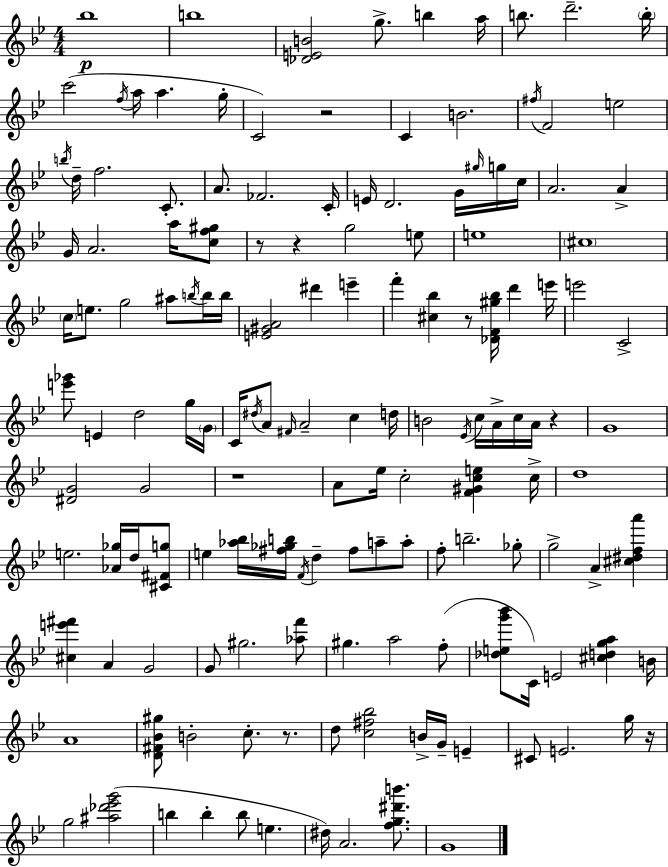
Bb5/w B5/w [Db4,E4,B4]/h G5/e. B5/q A5/s B5/e. D6/h. B5/s C6/h {F5/s} A5/s A5/q. G5/s C4/h R/h C4/q B4/h. {F#5/s} F4/h E5/h {B5/s} D5/s F5/h. C4/e. A4/e. Fb4/h. C4/s E4/s D4/h. G4/s {G#5/s} G5/s C5/s A4/h. A4/q G4/s A4/h. A5/s [C5,F5,G#5]/e R/e R/q G5/h E5/e E5/w C#5/w C5/s E5/e. G5/h A#5/e {B5/s} B5/s B5/s [E4,G#4,A4]/h D#6/q E6/q F6/q [C#5,Bb5]/q R/e [Db4,F4,G#5,Bb5]/s D6/q E6/s E6/h C4/h [E6,Gb6]/e E4/q D5/h G5/s G4/s C4/s {D#5/s} A4/e {F#4/s} A4/h C5/q D5/s B4/h {Eb4/s} C5/s A4/s C5/s A4/s R/q G4/w [D#4,G4]/h G4/h R/w A4/e Eb5/s C5/h [F4,G#4,C5,E5]/q C5/s D5/w E5/h. [Ab4,Gb5]/s D5/s [C#4,F#4,G5]/e E5/q [Ab5,Bb5]/s [F#5,Gb5,B5]/s {F4/s} D5/q F#5/e A5/e A5/e F5/e B5/h. Gb5/e G5/h A4/q [C#5,D#5,F5,A6]/q [C#5,E6,F#6]/q A4/q G4/h G4/e G#5/h. [Ab5,F6]/e G#5/q. A5/h F5/e [Db5,E5,G6,Bb6]/e C4/s E4/h [C#5,D5,G5,A5]/q B4/s A4/w [D4,F#4,Bb4,G#5]/e B4/h C5/e. R/e. D5/e [C5,F#5,Bb5]/h B4/s G4/s E4/q C#4/e E4/h. G5/s R/s G5/h [A#5,Db6,Eb6,G6]/h B5/q B5/q B5/e E5/q. D#5/s A4/h. [F5,G5,D#6,B6]/e. G4/w